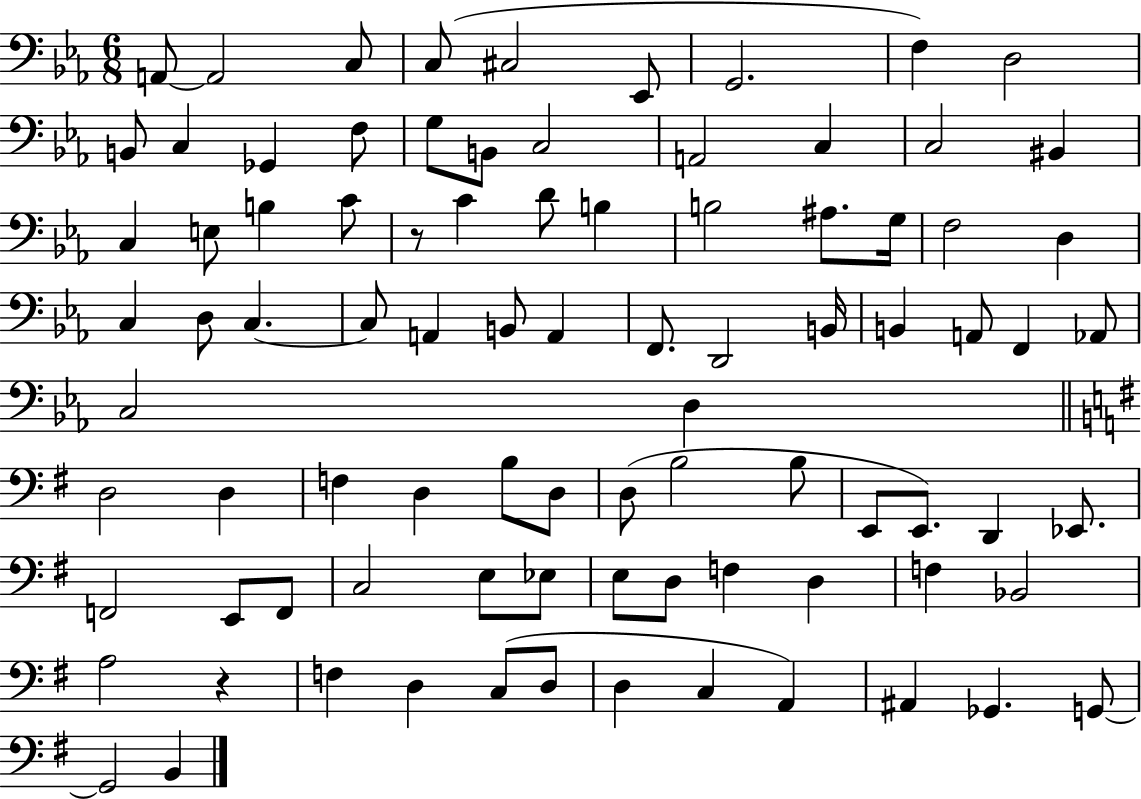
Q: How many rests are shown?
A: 2